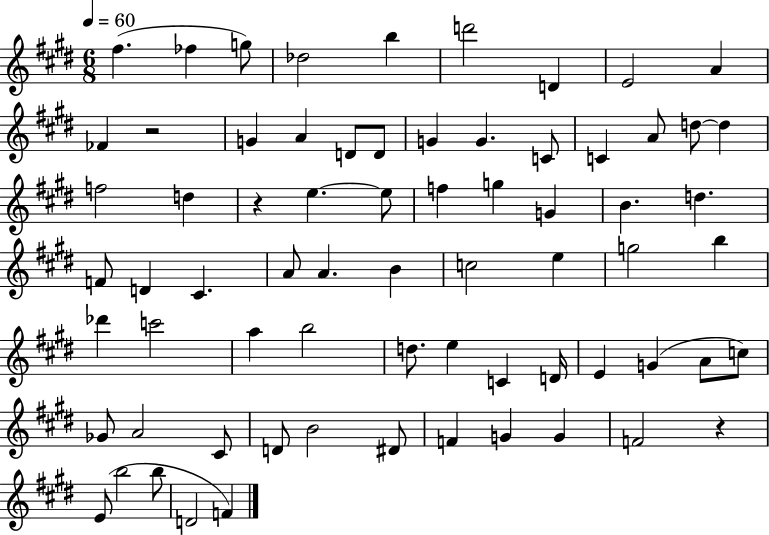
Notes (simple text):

F#5/q. Fb5/q G5/e Db5/h B5/q D6/h D4/q E4/h A4/q Fb4/q R/h G4/q A4/q D4/e D4/e G4/q G4/q. C4/e C4/q A4/e D5/e D5/q F5/h D5/q R/q E5/q. E5/e F5/q G5/q G4/q B4/q. D5/q. F4/e D4/q C#4/q. A4/e A4/q. B4/q C5/h E5/q G5/h B5/q Db6/q C6/h A5/q B5/h D5/e. E5/q C4/q D4/s E4/q G4/q A4/e C5/e Gb4/e A4/h C#4/e D4/e B4/h D#4/e F4/q G4/q G4/q F4/h R/q E4/e B5/h B5/e D4/h F4/q